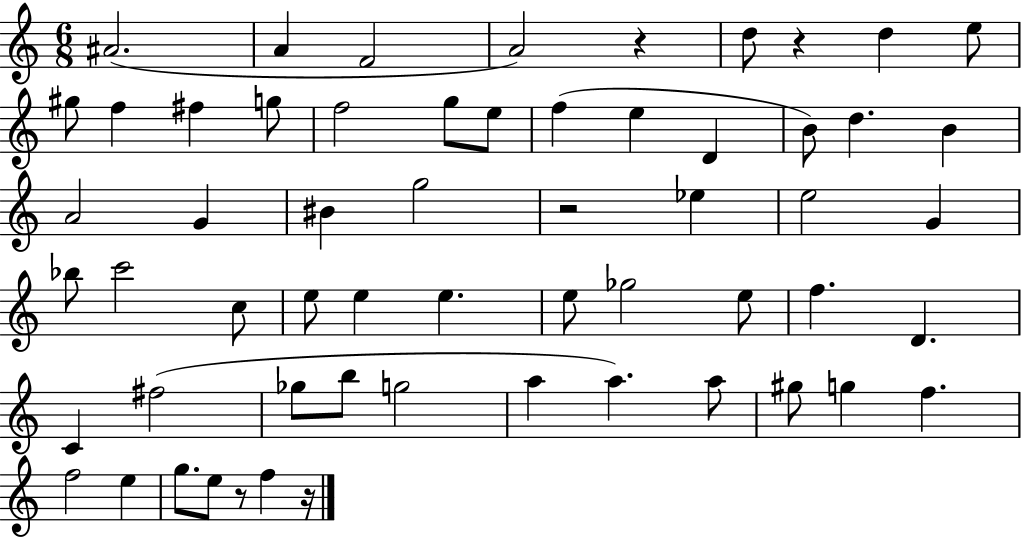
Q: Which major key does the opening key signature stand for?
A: C major